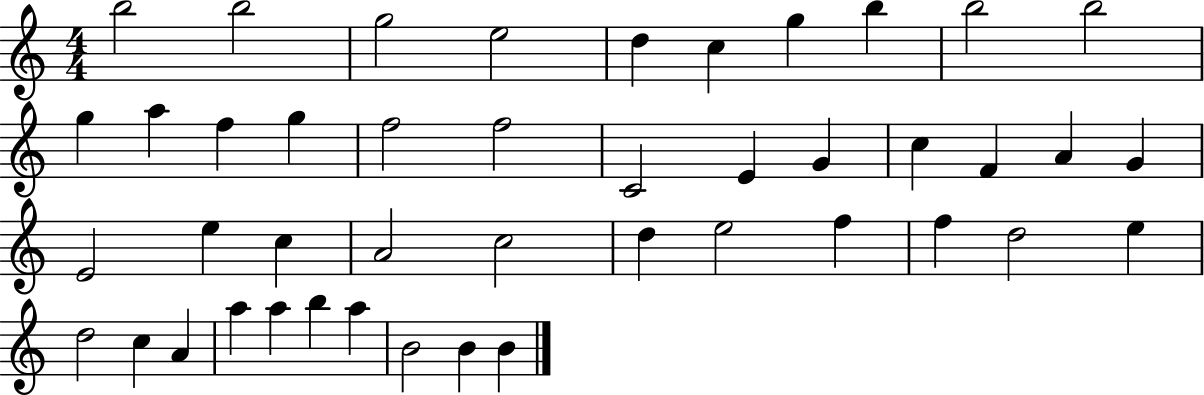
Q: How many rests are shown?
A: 0